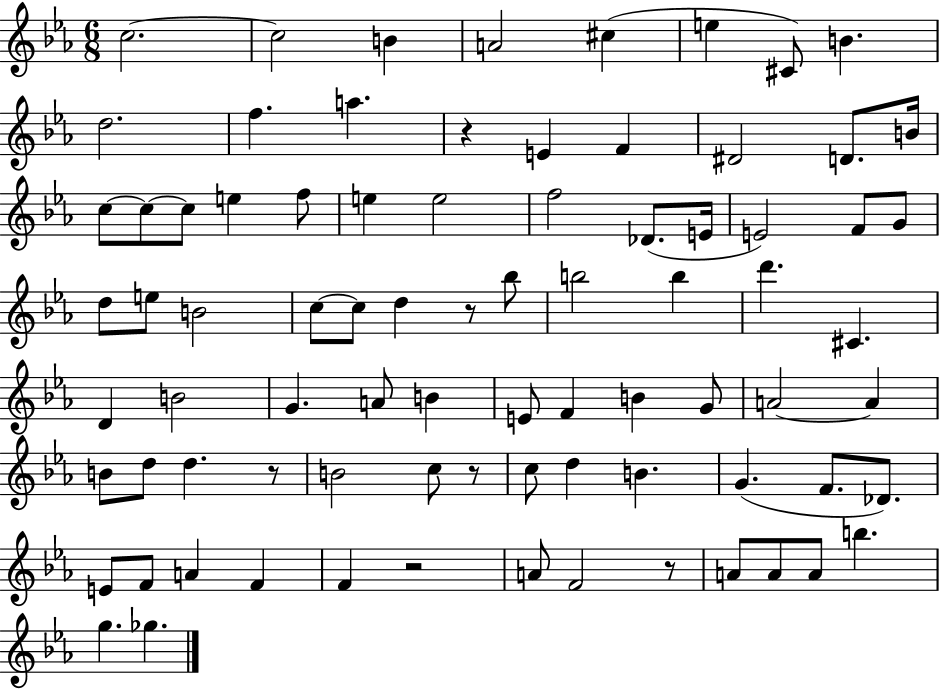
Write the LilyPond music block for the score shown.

{
  \clef treble
  \numericTimeSignature
  \time 6/8
  \key ees \major
  c''2.~ | c''2 b'4 | a'2 cis''4( | e''4 cis'8) b'4. | \break d''2. | f''4. a''4. | r4 e'4 f'4 | dis'2 d'8. b'16 | \break c''8~ c''8~ c''8 e''4 f''8 | e''4 e''2 | f''2 des'8.( e'16 | e'2) f'8 g'8 | \break d''8 e''8 b'2 | c''8~ c''8 d''4 r8 bes''8 | b''2 b''4 | d'''4. cis'4. | \break d'4 b'2 | g'4. a'8 b'4 | e'8 f'4 b'4 g'8 | a'2~ a'4 | \break b'8 d''8 d''4. r8 | b'2 c''8 r8 | c''8 d''4 b'4. | g'4.( f'8. des'8.) | \break e'8 f'8 a'4 f'4 | f'4 r2 | a'8 f'2 r8 | a'8 a'8 a'8 b''4. | \break g''4. ges''4. | \bar "|."
}